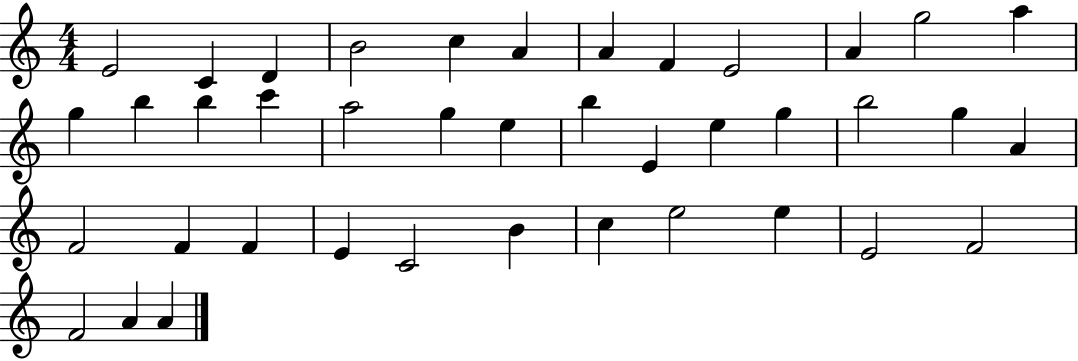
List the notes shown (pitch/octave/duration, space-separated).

E4/h C4/q D4/q B4/h C5/q A4/q A4/q F4/q E4/h A4/q G5/h A5/q G5/q B5/q B5/q C6/q A5/h G5/q E5/q B5/q E4/q E5/q G5/q B5/h G5/q A4/q F4/h F4/q F4/q E4/q C4/h B4/q C5/q E5/h E5/q E4/h F4/h F4/h A4/q A4/q